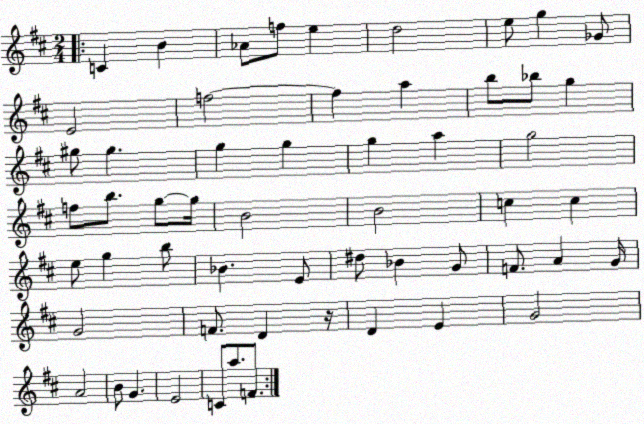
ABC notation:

X:1
T:
M:2/4
L:1/8
K:D
|: =C2 B2 | _A =f e2 | d4 | e g2 _G |
E4 | =f4- | =f2 a2 | b _b g2 |
^g ^g3 | g2 g2 | g2 a2 | g4 |
=f b3/2 g- g/2 | B4 | B4 | =c2 =c2 |
e g2 b | _B3 E | ^d _B2 G | =F3/2 A2 G/2 |
G4 | =F3/2 D2 z/2 | D2 E2 | G4 |
A4 | B G3 | E4 | =C a3/2 =F3/2 :|